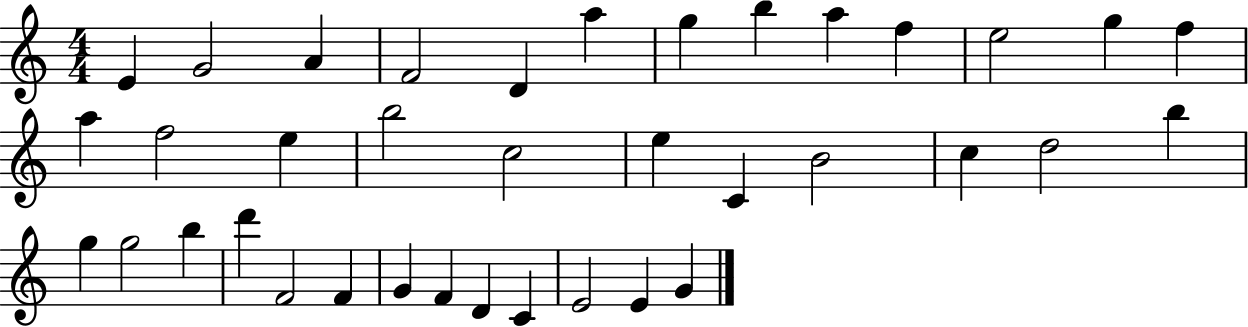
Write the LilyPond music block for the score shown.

{
  \clef treble
  \numericTimeSignature
  \time 4/4
  \key c \major
  e'4 g'2 a'4 | f'2 d'4 a''4 | g''4 b''4 a''4 f''4 | e''2 g''4 f''4 | \break a''4 f''2 e''4 | b''2 c''2 | e''4 c'4 b'2 | c''4 d''2 b''4 | \break g''4 g''2 b''4 | d'''4 f'2 f'4 | g'4 f'4 d'4 c'4 | e'2 e'4 g'4 | \break \bar "|."
}